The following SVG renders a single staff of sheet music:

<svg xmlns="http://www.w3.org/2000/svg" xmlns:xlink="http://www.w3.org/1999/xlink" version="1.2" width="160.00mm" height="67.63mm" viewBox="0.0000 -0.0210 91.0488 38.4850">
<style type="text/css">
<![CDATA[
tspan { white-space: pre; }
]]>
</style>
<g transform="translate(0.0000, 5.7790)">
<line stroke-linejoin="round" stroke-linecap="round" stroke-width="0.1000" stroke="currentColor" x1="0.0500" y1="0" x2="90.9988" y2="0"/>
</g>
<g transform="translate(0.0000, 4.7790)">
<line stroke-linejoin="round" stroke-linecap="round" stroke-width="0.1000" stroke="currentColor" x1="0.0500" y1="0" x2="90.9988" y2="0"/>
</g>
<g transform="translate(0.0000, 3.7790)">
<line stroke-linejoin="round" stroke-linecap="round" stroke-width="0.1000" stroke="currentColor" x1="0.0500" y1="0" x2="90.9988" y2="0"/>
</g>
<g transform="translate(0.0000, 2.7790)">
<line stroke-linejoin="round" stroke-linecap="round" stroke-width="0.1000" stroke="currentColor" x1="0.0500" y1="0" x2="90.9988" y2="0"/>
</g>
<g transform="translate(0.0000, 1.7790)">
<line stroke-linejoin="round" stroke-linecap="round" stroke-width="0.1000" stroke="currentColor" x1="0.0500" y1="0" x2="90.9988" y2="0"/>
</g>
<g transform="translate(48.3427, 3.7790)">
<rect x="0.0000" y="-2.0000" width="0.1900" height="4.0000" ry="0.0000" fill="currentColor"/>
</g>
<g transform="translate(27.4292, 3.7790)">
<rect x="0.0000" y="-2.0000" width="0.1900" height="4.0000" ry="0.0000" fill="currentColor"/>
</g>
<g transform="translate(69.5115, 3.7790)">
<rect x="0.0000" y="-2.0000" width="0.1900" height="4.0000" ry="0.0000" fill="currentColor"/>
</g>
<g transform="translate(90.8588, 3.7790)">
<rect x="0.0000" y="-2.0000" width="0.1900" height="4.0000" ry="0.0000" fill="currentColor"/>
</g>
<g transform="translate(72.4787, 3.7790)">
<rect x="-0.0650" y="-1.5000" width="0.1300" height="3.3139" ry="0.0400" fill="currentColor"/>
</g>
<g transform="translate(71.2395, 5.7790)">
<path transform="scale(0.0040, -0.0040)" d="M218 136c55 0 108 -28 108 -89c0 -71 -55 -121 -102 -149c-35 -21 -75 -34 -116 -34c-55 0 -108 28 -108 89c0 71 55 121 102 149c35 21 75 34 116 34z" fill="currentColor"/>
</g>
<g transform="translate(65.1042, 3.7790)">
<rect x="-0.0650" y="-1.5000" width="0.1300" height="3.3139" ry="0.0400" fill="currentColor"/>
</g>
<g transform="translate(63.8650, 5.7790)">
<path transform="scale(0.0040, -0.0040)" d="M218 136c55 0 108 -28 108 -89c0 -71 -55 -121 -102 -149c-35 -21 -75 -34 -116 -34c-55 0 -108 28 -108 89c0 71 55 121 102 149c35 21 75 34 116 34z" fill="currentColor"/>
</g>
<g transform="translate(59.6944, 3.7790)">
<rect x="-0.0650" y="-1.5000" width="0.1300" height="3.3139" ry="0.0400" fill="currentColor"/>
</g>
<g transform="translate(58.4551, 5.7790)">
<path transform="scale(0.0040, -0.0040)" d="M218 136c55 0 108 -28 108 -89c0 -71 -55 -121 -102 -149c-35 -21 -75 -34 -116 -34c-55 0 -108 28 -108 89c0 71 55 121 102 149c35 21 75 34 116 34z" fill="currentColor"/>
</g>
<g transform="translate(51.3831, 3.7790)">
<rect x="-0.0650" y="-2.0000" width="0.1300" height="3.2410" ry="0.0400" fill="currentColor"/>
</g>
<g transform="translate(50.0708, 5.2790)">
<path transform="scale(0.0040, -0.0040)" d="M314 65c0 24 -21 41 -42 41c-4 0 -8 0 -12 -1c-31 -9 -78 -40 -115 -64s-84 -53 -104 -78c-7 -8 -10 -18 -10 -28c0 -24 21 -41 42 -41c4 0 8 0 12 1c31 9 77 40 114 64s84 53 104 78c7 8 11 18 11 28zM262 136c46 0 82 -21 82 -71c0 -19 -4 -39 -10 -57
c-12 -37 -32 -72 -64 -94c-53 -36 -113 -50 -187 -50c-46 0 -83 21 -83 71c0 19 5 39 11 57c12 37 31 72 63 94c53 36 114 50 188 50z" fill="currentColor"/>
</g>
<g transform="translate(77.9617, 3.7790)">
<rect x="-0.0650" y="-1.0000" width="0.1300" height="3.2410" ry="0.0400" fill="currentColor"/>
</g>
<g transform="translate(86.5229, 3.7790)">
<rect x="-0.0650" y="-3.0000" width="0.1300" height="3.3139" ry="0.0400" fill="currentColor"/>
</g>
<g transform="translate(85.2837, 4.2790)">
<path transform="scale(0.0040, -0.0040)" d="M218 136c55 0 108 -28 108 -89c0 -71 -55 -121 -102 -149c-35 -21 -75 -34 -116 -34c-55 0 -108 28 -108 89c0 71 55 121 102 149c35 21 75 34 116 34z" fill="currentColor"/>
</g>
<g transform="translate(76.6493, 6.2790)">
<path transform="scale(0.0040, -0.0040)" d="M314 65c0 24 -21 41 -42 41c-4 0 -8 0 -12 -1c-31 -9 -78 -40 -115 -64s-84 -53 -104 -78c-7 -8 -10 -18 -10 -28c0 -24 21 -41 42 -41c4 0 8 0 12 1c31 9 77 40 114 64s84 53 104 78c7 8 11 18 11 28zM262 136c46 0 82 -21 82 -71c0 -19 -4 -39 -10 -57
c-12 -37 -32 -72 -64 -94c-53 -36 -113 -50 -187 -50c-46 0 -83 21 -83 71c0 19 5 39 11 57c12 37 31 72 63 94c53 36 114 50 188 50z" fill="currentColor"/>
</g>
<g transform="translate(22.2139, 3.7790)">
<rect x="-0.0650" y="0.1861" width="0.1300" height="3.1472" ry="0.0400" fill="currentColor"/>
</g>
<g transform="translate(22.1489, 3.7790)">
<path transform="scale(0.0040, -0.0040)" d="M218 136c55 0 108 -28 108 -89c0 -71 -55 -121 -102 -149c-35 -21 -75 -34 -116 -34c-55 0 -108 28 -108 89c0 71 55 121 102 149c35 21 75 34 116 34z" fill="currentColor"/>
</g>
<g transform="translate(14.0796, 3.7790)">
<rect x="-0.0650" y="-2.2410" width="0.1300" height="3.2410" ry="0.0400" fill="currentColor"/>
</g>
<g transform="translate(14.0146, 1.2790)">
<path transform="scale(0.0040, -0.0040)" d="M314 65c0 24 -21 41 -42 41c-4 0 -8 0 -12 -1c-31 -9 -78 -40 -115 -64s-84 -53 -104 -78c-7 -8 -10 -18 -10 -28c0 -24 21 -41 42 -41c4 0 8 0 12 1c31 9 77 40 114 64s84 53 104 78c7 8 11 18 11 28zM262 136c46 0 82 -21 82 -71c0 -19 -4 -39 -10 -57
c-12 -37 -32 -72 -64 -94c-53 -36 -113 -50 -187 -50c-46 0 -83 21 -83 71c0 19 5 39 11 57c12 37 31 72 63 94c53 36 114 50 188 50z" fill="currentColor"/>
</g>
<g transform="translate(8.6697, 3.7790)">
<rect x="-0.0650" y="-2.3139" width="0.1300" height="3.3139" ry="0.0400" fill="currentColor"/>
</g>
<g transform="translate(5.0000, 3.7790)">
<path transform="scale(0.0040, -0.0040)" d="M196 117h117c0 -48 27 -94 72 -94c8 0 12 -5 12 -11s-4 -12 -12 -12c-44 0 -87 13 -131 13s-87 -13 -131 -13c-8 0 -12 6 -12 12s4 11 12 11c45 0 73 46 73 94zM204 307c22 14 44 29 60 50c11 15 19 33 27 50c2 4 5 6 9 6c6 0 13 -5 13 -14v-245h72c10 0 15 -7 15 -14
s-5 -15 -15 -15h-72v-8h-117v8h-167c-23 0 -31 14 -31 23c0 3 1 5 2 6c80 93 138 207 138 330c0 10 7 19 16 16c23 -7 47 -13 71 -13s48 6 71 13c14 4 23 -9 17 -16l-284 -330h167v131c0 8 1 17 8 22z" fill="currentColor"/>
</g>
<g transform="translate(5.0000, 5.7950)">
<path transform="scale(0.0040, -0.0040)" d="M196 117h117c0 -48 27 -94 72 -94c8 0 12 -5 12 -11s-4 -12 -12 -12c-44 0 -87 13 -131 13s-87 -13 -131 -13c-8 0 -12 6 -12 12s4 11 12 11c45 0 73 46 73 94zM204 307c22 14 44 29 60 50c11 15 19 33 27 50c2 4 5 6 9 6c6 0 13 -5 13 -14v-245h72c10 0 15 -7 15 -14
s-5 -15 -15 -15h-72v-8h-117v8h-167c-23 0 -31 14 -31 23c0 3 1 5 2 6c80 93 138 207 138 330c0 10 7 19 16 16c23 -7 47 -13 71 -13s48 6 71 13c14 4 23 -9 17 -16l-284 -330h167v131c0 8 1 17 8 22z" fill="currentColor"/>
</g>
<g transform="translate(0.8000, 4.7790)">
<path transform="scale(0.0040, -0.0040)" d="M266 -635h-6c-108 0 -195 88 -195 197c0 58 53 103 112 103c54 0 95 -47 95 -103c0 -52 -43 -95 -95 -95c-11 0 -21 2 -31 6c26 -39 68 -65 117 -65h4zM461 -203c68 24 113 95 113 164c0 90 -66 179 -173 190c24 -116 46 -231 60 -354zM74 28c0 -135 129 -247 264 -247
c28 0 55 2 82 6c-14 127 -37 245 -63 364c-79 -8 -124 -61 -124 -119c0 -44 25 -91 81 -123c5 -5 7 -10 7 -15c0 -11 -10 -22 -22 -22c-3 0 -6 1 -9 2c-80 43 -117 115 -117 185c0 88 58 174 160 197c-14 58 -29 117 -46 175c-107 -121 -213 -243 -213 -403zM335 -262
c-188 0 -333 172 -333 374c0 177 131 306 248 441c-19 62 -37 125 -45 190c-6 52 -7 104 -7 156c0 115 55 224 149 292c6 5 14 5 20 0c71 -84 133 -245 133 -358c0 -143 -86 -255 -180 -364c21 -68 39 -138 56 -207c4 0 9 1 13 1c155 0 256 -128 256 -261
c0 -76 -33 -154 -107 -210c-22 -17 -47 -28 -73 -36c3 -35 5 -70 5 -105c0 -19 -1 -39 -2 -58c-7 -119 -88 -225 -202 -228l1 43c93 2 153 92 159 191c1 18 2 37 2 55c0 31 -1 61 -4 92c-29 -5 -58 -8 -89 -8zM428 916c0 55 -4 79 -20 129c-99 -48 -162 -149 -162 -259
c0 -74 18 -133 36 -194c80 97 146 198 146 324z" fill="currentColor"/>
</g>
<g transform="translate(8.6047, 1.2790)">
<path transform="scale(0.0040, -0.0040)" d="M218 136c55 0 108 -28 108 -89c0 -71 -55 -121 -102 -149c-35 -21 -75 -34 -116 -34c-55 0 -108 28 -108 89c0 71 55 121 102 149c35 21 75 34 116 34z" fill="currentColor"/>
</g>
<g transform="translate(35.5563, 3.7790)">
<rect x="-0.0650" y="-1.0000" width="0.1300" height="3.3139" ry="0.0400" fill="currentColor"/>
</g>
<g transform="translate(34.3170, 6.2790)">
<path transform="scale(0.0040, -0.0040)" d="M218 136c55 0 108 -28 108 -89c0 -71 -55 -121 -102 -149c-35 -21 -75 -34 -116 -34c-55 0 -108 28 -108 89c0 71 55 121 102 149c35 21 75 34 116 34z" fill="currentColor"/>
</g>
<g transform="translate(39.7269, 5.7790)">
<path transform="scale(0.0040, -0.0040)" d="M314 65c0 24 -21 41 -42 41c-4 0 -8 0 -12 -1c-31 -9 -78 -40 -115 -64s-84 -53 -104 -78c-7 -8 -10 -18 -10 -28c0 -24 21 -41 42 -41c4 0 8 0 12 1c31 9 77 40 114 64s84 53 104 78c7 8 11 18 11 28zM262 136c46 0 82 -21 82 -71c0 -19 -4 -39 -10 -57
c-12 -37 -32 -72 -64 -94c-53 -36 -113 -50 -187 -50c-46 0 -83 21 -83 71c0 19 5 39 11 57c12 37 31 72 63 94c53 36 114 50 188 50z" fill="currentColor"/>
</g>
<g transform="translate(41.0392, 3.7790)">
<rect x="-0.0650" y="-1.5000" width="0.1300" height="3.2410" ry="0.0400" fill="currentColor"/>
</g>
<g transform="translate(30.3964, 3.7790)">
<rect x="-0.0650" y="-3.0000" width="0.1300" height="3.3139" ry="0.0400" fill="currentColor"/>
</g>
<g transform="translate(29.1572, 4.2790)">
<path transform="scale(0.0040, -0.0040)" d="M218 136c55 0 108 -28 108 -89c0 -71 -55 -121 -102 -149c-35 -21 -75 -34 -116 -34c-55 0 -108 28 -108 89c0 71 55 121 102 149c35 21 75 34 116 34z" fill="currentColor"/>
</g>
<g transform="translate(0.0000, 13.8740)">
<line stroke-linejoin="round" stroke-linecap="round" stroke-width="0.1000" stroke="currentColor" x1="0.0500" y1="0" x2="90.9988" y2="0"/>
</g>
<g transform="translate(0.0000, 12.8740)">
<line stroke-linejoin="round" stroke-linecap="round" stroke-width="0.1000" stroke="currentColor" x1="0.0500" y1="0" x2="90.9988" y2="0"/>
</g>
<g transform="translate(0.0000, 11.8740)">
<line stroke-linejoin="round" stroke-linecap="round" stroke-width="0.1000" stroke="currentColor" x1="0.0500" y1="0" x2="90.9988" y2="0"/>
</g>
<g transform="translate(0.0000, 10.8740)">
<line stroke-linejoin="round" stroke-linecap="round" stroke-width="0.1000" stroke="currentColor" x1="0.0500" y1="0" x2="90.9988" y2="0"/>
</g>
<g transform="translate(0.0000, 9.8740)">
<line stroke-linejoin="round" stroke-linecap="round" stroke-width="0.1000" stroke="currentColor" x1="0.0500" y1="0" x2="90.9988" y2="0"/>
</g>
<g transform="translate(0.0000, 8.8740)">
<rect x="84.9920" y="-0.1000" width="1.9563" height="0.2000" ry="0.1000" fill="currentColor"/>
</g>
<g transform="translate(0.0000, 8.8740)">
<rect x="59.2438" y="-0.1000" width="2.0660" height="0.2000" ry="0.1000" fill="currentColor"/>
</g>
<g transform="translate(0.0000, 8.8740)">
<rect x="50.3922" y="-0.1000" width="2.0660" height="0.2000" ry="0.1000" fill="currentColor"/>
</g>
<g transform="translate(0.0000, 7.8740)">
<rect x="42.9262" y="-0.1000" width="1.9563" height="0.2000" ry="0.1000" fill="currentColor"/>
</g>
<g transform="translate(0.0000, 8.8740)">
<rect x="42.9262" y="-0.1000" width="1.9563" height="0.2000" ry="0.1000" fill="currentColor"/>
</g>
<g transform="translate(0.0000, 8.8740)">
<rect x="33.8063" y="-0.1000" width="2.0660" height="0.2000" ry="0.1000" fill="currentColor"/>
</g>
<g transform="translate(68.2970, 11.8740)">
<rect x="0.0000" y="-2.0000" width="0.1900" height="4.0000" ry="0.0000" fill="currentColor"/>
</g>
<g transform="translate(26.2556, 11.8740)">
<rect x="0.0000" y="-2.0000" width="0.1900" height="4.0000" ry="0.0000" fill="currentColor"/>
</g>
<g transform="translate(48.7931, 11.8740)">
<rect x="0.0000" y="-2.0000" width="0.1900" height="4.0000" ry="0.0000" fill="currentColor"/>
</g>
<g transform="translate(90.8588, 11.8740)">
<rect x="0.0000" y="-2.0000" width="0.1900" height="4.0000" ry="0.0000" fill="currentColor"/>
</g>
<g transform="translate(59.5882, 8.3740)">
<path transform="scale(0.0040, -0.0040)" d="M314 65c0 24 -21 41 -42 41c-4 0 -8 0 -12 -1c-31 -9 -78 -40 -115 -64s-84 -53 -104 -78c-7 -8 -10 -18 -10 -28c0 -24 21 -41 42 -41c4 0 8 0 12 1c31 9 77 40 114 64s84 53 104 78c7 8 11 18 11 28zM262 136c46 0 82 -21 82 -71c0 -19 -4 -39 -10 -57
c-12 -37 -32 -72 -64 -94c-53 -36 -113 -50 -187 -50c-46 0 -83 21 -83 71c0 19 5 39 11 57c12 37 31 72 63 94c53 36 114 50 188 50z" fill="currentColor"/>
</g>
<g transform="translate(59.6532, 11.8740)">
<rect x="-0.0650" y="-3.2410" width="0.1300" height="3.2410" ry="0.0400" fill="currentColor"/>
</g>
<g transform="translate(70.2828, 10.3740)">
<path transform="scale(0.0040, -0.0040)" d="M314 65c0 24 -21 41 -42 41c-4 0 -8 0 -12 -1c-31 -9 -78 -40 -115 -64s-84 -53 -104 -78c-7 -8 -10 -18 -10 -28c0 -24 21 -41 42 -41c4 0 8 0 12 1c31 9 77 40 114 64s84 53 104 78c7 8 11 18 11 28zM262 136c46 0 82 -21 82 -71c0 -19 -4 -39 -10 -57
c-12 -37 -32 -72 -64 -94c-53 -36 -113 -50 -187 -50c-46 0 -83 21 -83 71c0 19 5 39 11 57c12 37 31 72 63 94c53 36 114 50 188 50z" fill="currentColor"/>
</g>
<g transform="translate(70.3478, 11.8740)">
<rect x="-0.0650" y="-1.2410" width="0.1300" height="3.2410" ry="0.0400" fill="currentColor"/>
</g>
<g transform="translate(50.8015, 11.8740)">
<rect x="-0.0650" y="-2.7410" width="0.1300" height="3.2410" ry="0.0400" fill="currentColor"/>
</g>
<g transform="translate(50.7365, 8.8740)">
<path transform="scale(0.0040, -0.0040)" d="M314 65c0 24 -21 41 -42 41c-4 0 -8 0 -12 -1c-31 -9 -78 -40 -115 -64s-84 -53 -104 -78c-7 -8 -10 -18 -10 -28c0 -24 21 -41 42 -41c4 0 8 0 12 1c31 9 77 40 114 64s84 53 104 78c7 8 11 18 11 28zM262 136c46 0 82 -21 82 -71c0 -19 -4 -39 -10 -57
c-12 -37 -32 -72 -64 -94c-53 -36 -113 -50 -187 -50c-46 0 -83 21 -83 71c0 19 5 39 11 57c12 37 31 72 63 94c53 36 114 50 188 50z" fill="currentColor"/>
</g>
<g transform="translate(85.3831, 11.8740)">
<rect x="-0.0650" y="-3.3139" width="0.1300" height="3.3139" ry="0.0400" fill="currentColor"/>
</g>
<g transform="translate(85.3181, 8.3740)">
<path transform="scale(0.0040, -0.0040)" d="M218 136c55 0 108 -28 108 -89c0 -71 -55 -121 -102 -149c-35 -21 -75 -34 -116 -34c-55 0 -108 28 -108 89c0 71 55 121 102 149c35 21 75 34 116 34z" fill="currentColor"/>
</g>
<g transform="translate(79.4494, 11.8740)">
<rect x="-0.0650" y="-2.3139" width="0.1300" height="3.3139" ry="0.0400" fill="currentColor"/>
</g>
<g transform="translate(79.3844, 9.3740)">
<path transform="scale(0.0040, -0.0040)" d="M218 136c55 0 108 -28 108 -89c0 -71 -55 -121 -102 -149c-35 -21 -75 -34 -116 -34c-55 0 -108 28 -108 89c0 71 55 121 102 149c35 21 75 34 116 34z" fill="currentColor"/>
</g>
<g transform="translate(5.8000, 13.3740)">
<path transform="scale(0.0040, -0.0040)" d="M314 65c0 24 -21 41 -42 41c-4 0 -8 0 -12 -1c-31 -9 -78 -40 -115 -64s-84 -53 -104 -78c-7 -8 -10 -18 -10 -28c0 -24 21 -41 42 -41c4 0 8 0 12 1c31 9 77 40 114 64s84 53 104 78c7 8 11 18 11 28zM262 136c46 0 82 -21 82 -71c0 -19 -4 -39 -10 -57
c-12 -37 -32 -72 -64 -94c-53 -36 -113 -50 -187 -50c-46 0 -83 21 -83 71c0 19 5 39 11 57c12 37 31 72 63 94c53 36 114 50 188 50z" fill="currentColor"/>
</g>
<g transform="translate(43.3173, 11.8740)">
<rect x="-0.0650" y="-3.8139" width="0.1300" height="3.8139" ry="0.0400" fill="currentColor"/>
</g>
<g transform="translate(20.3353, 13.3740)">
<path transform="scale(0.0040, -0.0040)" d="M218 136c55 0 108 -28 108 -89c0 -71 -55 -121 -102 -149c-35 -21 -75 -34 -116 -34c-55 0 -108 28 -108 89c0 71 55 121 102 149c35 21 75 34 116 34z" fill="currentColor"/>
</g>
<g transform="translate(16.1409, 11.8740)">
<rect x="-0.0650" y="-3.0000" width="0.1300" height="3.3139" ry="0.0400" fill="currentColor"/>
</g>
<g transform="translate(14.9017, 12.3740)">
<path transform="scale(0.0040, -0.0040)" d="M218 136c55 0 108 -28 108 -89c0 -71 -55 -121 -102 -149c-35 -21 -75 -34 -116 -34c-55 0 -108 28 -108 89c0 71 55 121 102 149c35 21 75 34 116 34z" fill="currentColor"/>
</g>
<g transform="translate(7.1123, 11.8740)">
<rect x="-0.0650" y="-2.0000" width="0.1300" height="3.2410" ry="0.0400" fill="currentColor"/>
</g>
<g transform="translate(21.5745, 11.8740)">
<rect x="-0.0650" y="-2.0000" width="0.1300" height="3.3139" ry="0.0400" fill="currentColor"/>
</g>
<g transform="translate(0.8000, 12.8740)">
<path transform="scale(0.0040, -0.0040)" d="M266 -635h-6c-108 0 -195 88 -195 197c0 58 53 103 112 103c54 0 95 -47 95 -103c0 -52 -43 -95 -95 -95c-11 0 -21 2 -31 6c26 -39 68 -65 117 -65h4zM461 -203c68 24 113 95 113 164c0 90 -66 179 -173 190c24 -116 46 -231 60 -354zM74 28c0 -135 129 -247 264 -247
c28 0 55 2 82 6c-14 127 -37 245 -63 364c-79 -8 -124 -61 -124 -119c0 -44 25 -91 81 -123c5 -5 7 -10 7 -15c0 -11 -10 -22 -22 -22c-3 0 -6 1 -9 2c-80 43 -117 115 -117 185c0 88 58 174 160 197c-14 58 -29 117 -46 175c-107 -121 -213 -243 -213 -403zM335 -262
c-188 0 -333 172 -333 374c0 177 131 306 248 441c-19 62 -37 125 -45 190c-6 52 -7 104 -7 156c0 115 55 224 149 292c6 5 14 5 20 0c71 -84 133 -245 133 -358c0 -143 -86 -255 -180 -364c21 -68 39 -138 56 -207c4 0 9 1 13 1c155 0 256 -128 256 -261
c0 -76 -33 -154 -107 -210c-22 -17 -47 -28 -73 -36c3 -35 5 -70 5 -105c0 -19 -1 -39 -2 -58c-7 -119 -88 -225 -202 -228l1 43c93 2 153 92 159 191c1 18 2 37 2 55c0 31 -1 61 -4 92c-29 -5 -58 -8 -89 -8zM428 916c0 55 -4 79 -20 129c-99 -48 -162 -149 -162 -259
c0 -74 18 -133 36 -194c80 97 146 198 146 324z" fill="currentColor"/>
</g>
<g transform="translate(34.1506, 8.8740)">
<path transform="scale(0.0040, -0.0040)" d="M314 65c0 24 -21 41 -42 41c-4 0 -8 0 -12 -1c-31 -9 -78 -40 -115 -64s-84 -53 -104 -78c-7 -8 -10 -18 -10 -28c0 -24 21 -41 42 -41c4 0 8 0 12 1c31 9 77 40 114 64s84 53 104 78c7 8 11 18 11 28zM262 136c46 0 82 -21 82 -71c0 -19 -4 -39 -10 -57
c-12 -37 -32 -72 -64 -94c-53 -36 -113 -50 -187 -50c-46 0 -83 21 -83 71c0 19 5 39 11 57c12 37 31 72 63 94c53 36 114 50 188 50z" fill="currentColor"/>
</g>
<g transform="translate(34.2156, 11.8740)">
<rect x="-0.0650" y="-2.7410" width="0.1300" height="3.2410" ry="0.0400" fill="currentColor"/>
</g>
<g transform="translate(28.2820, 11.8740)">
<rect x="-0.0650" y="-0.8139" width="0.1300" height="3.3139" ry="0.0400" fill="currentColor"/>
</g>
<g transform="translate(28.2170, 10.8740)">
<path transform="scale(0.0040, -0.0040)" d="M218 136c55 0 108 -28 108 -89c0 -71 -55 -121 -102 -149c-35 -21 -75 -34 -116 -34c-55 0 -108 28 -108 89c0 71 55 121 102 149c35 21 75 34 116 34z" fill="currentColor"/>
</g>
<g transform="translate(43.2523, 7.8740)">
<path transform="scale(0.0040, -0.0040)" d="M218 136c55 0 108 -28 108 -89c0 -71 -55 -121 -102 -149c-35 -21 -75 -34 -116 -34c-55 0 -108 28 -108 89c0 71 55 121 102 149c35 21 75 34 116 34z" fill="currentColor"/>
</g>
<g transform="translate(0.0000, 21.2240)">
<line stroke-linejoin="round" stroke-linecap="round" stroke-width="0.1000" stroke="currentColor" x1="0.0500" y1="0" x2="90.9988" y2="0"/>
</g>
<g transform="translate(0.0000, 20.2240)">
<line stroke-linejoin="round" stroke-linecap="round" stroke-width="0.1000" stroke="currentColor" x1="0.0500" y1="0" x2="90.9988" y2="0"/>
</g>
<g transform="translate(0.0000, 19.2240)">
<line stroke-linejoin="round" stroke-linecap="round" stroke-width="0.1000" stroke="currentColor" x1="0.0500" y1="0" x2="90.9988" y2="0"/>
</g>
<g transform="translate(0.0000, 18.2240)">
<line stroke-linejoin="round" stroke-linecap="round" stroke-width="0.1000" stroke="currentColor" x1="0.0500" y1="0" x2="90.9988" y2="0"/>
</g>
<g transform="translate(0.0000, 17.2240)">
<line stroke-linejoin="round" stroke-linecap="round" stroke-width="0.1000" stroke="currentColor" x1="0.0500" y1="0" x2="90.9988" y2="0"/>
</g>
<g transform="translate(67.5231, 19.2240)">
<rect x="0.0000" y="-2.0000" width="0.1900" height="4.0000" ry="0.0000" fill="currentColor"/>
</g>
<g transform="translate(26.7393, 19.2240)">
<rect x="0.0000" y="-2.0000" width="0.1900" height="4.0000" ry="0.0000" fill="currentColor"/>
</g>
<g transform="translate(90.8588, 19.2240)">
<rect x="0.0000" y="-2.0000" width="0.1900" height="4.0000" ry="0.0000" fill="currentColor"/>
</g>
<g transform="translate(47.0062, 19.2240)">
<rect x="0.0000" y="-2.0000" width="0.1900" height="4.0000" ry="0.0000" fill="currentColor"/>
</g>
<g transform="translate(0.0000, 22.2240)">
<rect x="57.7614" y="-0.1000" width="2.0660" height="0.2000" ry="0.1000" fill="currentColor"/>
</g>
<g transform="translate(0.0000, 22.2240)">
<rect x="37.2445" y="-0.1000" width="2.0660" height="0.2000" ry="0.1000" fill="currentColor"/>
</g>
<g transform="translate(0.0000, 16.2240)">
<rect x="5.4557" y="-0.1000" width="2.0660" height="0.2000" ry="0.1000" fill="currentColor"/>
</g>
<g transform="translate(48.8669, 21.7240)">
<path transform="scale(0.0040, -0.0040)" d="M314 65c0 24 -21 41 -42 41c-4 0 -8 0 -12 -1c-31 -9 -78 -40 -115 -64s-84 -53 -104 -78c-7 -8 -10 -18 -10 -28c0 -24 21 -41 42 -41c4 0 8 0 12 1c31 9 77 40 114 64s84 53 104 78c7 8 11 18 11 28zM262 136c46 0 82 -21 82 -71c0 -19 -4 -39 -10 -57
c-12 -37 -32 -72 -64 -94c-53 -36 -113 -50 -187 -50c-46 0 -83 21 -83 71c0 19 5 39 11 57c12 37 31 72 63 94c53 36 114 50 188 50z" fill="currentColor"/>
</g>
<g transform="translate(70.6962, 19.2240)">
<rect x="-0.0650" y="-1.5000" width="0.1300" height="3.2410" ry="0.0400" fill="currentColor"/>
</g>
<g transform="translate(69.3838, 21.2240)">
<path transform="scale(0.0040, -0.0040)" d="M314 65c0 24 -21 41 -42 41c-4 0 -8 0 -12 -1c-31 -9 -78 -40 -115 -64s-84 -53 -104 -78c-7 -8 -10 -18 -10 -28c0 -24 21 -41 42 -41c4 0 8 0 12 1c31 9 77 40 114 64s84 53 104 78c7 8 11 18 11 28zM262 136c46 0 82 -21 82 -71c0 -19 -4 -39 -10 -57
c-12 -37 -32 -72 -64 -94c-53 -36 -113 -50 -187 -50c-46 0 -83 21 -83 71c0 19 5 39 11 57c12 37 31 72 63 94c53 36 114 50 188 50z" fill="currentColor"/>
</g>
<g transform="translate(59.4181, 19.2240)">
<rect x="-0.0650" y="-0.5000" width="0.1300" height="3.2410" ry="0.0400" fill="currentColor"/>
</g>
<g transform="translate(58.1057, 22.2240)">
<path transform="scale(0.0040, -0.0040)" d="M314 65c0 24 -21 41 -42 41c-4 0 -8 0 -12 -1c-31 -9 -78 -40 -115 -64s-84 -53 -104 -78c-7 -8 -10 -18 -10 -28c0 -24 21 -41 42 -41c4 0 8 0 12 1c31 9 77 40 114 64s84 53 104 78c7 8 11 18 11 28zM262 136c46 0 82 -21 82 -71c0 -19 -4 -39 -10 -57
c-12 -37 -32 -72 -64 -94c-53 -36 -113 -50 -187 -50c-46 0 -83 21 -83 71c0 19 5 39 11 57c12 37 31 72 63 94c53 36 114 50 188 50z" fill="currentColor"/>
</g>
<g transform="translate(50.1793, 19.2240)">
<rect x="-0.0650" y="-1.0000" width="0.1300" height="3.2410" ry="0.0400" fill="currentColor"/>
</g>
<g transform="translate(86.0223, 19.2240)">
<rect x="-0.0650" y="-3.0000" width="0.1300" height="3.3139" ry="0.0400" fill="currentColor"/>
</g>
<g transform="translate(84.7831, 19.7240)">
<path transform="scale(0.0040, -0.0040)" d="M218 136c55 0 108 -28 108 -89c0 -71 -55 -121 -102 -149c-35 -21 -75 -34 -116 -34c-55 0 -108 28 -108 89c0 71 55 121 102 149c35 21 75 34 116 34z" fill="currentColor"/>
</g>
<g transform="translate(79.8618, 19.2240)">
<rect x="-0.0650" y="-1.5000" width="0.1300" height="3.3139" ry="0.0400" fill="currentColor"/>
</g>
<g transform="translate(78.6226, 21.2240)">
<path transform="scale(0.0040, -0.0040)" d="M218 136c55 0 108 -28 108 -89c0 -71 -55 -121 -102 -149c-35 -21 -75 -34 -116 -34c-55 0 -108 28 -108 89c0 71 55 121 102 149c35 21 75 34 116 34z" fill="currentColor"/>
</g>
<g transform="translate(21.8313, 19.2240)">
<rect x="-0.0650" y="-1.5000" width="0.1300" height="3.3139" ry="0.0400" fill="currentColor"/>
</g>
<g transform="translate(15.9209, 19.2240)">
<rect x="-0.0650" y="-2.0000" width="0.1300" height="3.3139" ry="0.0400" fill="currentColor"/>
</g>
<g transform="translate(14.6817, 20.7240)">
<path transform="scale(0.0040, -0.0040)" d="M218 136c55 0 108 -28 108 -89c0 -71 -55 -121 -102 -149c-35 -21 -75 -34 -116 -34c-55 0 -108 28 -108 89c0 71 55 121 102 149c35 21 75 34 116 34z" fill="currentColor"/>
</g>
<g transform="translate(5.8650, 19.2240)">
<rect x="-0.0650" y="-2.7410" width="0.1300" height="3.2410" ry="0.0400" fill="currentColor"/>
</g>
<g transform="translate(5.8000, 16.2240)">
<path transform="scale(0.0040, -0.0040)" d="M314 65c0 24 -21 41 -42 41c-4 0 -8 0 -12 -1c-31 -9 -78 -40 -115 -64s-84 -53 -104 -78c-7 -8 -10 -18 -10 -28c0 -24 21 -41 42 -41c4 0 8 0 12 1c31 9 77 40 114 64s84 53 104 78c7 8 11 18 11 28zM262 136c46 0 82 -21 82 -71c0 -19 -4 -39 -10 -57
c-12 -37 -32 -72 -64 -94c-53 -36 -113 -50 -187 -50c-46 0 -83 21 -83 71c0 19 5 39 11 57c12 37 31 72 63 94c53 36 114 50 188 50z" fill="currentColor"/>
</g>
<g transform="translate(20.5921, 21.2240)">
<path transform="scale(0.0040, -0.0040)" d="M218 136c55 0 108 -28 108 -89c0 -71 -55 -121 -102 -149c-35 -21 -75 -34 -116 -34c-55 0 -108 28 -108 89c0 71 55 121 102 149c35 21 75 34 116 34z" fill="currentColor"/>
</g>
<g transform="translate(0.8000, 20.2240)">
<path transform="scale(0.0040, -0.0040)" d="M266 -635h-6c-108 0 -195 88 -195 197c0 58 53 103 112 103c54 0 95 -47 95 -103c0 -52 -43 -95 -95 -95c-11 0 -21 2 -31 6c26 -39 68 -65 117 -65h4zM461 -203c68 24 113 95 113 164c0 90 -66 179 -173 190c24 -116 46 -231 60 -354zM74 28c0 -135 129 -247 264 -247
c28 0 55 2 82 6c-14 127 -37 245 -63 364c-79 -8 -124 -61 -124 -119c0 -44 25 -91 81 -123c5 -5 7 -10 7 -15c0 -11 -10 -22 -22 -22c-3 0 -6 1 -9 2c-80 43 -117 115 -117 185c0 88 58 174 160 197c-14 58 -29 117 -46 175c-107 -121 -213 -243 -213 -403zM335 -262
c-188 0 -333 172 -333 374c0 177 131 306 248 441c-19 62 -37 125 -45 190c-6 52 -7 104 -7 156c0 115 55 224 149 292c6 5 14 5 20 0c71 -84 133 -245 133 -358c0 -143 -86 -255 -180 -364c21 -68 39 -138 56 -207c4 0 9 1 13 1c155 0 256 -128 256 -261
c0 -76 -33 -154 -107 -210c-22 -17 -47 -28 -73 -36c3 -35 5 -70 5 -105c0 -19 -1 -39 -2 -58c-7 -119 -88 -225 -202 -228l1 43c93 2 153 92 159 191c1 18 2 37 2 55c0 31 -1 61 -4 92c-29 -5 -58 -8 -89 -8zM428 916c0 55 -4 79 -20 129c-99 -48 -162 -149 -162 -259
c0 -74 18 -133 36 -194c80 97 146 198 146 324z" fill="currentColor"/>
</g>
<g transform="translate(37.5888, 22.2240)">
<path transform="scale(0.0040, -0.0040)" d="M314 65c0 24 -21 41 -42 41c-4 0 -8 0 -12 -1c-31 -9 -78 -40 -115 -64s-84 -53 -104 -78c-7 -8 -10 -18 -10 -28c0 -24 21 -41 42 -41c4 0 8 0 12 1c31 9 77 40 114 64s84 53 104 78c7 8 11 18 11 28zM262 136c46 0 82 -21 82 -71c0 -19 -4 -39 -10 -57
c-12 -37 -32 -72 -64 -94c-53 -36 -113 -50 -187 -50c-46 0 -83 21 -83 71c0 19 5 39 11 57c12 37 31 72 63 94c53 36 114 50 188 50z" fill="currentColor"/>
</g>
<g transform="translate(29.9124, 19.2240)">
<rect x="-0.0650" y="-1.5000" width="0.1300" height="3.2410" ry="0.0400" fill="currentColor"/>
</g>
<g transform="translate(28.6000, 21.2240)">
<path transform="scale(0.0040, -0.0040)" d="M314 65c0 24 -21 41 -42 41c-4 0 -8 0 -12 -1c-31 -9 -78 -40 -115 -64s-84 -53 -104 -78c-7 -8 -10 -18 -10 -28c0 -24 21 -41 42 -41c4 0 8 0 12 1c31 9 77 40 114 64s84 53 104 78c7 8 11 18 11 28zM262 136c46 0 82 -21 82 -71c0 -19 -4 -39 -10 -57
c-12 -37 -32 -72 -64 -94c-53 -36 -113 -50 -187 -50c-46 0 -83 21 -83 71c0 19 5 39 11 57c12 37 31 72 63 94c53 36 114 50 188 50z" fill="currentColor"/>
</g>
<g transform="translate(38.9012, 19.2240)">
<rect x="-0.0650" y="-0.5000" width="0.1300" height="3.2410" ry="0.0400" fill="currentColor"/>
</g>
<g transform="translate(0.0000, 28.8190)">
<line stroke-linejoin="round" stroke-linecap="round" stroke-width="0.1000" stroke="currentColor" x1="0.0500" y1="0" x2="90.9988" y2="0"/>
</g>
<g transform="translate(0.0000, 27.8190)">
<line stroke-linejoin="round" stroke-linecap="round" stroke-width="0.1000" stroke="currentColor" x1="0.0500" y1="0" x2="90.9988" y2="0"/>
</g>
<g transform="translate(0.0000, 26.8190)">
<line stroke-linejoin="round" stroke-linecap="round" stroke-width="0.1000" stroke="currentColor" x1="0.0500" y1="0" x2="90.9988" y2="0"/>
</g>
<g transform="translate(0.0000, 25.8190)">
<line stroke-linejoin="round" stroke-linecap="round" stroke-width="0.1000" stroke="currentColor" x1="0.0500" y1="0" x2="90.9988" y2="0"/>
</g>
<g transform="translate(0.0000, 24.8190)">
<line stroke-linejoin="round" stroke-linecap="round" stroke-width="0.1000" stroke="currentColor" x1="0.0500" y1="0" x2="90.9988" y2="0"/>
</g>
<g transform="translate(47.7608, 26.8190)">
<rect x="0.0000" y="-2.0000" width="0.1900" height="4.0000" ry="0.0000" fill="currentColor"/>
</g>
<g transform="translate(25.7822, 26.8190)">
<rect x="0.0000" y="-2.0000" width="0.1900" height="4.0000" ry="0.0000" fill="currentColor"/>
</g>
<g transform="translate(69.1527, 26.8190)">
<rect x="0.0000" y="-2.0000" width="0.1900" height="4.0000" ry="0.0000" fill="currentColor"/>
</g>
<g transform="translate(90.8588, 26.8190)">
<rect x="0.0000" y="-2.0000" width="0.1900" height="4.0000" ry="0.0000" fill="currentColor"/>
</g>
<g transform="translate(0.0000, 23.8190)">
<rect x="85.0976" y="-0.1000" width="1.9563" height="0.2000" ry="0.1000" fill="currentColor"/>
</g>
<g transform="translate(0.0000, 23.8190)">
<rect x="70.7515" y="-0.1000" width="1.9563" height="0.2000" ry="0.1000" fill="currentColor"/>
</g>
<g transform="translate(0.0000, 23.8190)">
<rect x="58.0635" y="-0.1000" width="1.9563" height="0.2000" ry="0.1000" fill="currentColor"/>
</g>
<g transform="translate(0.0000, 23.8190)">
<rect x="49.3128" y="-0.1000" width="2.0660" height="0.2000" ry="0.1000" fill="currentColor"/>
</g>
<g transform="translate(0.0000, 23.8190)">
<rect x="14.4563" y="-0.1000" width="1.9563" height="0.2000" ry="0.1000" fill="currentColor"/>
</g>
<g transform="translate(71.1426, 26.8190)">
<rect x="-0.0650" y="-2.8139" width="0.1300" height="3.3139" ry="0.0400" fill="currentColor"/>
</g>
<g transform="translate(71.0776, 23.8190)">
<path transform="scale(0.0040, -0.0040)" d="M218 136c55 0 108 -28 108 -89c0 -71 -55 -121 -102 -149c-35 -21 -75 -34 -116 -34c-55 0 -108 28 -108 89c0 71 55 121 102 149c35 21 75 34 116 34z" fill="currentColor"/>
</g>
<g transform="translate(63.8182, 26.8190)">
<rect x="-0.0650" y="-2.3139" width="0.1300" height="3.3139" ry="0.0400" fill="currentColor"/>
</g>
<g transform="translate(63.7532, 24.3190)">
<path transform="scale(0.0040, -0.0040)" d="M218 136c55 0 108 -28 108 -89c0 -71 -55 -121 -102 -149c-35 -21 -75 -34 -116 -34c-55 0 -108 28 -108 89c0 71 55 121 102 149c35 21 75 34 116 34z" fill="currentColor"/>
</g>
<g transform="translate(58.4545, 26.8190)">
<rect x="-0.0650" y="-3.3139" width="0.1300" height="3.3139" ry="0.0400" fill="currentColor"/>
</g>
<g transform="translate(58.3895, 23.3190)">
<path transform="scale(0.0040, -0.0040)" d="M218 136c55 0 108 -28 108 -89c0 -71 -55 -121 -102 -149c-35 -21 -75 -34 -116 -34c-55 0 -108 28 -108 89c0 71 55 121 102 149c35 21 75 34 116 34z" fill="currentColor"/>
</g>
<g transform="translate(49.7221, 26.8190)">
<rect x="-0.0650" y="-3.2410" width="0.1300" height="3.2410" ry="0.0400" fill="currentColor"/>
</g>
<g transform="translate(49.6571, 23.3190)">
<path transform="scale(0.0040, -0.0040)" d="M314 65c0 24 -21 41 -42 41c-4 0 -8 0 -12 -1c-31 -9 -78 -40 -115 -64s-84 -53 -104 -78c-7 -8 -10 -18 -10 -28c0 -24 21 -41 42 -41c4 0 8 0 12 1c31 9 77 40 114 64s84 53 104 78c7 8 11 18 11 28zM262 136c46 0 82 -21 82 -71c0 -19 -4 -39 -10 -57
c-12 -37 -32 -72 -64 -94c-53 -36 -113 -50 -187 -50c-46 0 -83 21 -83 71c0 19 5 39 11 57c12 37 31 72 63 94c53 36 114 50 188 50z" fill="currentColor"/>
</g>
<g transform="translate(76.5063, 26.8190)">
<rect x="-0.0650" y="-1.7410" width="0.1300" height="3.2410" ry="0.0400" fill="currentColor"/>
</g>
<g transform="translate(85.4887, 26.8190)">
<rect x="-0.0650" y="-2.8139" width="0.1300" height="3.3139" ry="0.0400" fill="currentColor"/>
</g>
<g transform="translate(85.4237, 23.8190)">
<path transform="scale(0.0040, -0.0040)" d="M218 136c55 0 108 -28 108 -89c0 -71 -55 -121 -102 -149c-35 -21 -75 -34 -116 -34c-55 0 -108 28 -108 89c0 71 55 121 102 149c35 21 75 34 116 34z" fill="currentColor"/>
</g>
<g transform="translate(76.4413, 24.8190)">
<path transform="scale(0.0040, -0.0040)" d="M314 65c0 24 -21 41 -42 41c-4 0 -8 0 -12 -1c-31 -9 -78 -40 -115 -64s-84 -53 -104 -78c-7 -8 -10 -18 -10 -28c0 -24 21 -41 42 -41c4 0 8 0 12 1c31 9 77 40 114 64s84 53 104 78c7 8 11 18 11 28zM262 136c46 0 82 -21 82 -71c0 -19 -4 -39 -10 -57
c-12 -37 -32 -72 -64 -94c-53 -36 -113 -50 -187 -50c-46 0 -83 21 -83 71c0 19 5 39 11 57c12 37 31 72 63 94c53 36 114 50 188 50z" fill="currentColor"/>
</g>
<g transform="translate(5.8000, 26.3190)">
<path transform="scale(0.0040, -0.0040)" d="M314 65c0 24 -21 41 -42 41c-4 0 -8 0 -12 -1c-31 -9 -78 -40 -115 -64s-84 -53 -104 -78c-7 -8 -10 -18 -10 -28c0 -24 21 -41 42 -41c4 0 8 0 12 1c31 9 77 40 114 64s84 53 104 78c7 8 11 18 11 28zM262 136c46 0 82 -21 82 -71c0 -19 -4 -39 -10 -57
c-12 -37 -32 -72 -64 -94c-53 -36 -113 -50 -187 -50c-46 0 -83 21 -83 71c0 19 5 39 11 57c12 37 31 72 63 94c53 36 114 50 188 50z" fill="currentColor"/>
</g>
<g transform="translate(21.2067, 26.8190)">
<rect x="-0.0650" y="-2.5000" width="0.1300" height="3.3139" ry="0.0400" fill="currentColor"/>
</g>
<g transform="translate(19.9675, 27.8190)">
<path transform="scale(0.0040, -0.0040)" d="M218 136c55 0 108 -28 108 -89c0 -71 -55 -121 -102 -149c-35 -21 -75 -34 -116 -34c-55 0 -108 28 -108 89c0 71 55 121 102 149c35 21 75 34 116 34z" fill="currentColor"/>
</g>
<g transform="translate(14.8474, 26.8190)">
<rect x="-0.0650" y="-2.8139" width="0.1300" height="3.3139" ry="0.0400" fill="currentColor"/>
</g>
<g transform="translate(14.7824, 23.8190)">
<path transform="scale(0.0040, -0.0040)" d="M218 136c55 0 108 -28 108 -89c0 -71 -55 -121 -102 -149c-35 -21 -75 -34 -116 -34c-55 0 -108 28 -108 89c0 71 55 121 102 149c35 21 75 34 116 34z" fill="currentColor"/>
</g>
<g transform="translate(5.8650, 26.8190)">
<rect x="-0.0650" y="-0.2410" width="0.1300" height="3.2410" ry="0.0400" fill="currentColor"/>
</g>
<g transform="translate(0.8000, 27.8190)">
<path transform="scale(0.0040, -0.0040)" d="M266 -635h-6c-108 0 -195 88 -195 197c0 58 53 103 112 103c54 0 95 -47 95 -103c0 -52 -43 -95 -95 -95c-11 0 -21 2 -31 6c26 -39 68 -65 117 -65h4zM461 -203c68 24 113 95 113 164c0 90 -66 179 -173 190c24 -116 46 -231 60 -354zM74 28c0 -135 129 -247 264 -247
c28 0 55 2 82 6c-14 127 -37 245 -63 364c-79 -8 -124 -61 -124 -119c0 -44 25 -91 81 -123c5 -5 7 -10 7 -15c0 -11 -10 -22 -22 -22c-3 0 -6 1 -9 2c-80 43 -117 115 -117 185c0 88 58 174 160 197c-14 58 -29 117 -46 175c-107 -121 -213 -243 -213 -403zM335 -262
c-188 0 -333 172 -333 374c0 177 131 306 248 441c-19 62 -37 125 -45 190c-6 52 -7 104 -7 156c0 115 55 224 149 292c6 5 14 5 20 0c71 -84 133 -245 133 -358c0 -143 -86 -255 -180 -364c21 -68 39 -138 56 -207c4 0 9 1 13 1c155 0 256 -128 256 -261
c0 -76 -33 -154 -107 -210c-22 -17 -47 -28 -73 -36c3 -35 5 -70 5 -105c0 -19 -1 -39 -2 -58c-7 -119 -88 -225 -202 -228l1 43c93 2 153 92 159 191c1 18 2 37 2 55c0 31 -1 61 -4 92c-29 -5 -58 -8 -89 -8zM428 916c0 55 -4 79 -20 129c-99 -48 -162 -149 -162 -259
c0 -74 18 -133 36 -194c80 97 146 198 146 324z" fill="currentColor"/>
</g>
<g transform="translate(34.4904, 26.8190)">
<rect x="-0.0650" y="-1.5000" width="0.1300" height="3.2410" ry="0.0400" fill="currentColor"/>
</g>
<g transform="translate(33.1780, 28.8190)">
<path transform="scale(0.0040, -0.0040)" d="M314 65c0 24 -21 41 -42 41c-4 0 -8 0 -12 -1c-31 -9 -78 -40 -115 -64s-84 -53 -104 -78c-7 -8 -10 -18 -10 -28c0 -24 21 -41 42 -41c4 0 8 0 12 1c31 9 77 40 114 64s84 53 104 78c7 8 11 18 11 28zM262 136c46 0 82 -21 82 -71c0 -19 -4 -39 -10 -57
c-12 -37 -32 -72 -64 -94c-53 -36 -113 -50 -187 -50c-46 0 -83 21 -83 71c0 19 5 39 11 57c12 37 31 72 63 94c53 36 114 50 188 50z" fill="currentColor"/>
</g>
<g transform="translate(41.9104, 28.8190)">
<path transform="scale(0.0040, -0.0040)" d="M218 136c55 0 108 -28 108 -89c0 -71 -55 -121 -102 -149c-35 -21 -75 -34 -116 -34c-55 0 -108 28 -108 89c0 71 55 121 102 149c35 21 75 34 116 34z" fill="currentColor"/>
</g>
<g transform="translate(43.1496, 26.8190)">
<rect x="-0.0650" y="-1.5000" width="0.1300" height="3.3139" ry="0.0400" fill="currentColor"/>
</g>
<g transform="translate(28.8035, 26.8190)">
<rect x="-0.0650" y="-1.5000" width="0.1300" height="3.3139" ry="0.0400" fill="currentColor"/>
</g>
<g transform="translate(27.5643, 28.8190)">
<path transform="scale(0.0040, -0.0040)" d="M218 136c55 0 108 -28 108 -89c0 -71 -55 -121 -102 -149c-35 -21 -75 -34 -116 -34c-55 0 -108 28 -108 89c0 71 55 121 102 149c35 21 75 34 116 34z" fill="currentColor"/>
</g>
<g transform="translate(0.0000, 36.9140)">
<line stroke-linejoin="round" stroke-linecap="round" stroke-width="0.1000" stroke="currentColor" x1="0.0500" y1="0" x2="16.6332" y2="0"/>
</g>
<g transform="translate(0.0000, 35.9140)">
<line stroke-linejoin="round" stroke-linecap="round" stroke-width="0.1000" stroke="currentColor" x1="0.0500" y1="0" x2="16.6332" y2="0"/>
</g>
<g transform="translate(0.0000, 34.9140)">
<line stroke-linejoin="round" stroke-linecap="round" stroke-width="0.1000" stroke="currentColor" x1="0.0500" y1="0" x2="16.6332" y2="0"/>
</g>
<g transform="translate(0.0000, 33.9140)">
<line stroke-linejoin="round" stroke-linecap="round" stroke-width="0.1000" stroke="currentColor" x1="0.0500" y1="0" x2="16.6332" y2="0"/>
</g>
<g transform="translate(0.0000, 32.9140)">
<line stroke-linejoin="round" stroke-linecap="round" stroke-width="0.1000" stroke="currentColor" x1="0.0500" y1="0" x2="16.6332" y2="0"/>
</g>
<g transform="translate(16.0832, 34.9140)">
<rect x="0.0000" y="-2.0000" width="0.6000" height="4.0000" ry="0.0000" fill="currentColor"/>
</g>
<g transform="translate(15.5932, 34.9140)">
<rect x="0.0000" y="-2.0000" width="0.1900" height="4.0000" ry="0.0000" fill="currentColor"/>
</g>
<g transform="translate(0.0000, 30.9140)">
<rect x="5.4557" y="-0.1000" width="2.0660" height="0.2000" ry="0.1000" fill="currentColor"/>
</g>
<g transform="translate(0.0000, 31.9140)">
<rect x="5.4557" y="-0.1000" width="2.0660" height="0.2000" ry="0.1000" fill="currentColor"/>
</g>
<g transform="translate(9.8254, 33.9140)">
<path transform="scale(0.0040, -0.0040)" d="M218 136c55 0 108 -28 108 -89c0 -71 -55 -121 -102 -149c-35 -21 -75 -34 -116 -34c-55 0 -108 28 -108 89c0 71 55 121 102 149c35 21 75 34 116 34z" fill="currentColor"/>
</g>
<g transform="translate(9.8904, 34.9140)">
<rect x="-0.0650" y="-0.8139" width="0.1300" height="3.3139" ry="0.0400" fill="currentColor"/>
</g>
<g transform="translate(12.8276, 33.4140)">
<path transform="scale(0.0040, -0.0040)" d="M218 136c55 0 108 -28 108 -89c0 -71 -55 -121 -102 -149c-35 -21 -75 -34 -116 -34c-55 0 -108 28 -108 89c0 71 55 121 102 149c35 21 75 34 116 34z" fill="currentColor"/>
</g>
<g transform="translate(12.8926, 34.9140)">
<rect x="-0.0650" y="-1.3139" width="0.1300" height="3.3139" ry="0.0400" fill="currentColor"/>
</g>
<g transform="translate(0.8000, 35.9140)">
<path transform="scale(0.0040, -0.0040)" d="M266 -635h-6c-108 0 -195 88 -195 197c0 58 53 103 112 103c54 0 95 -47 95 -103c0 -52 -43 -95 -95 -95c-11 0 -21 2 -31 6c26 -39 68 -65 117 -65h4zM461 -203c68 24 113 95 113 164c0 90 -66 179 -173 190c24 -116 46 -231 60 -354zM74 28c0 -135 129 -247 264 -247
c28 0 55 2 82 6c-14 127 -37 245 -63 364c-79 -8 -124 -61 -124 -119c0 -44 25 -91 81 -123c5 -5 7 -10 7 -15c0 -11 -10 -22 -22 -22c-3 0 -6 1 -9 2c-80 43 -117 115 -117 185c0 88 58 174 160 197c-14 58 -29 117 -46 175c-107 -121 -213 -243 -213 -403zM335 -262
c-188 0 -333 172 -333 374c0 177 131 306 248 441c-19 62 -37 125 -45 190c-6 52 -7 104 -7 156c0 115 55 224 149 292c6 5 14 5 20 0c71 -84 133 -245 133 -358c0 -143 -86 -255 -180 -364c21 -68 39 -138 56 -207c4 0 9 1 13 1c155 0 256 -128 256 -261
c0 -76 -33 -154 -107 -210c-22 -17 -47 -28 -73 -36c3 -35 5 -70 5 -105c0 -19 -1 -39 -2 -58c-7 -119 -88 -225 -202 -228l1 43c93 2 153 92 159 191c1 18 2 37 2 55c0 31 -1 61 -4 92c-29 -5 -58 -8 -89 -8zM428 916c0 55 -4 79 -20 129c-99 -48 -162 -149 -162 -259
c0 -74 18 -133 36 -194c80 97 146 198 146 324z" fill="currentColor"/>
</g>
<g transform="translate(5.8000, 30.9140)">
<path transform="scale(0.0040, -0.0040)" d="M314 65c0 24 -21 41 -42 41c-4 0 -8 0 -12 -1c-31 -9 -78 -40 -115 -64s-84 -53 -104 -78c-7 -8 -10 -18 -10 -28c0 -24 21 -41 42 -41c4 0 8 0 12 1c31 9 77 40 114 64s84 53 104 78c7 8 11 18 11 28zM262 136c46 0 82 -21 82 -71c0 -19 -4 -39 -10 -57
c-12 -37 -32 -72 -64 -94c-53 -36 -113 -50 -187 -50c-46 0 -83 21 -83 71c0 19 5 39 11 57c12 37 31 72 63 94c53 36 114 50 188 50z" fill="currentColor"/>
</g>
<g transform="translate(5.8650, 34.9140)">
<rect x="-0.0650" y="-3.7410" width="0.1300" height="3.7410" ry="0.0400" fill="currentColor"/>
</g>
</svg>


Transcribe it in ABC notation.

X:1
T:
M:4/4
L:1/8
K:C
g2 g4 B2 | A2 D2 E4 | F4 E2 E2 | E2 D4 A2 |
F4 A2 F2 | d2 a4 c'2 | a4 b4 | e4 g2 b2 |
a4 F2 E2 | E4 C4 | D4 C4 | E4 E2 A2 |
c4 a2 G2 | E2 E4 E2 | b4 b2 g2 | a2 f4 a2 |
c'4 d2 e2 |]